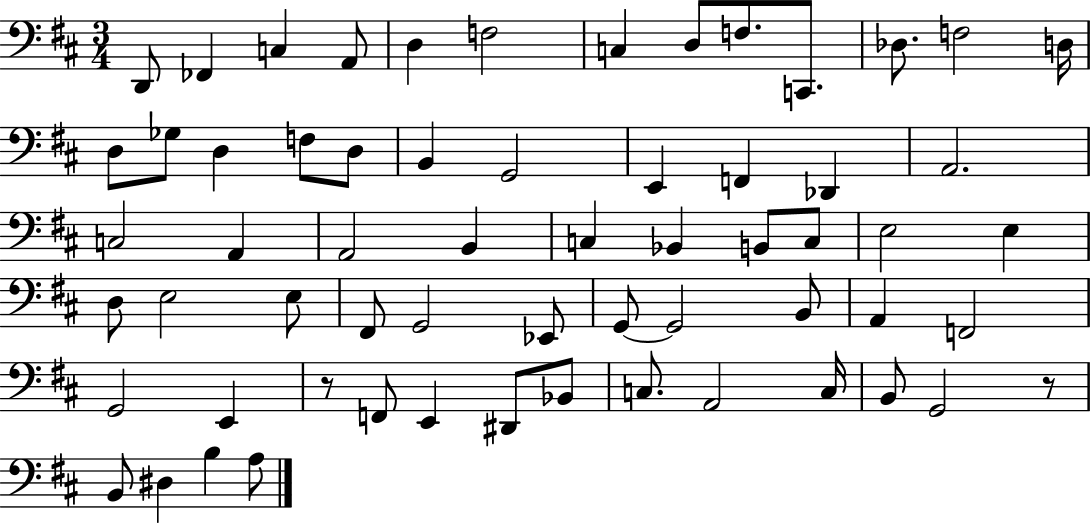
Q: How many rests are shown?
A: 2